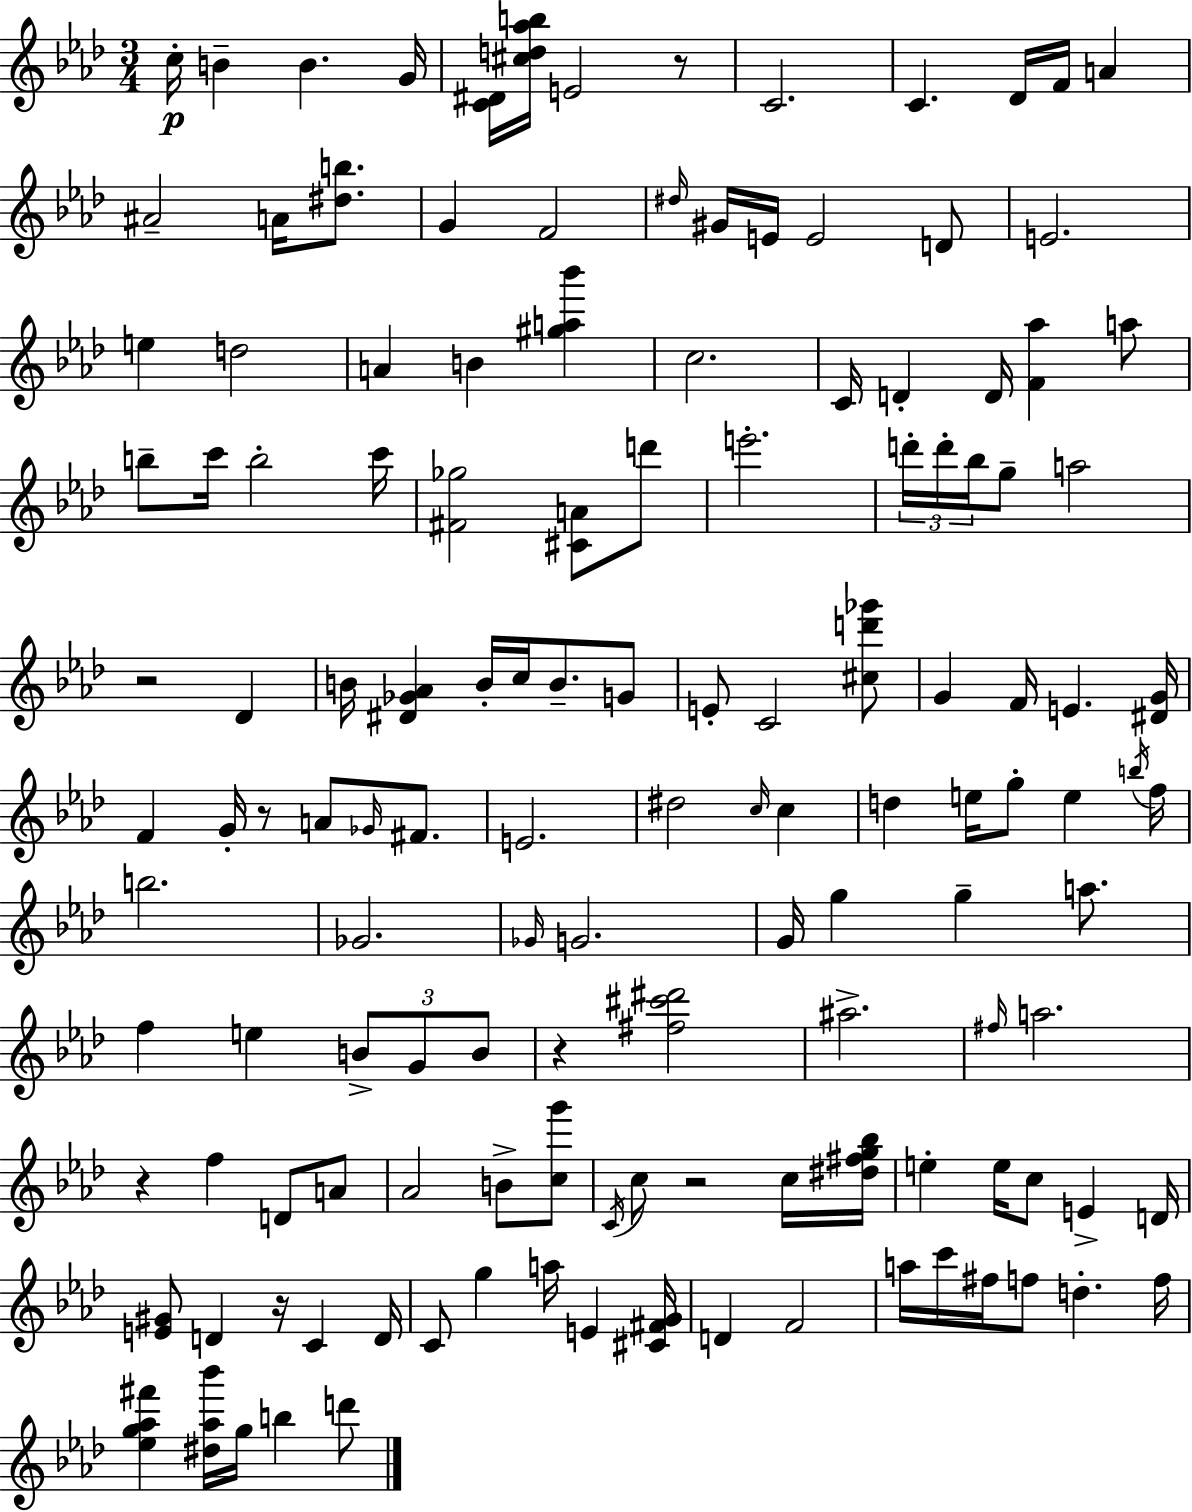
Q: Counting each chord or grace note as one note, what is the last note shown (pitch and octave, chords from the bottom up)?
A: D6